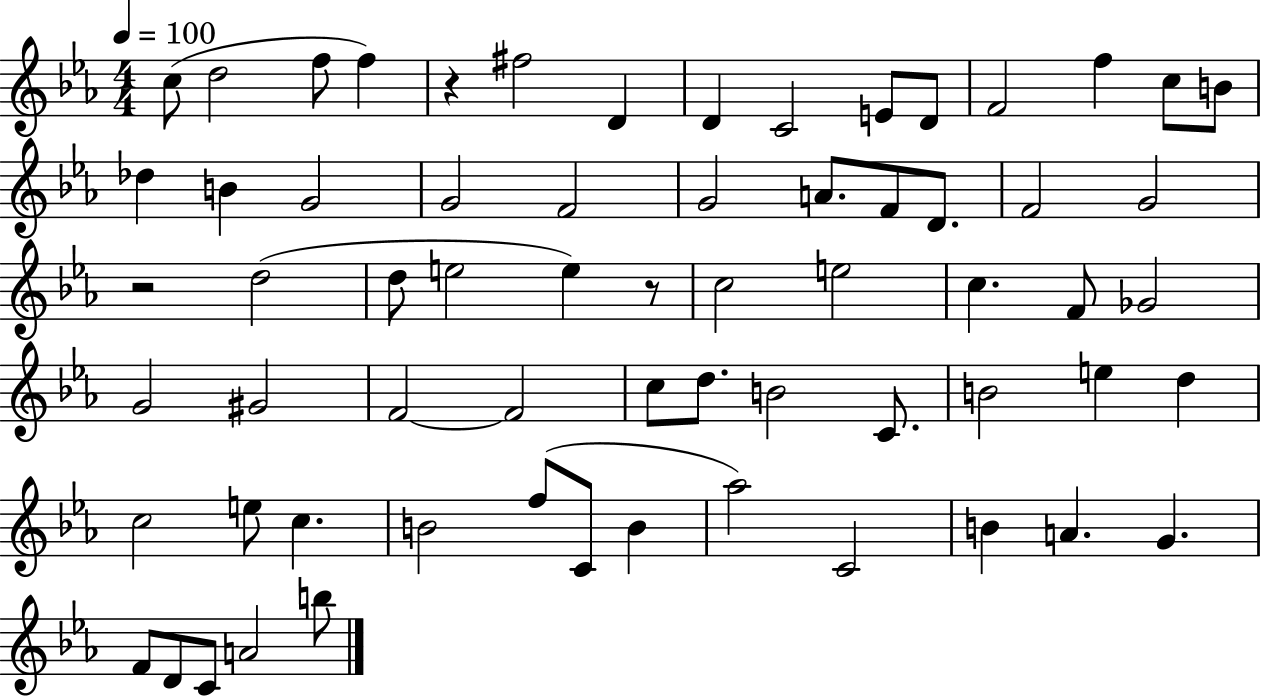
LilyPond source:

{
  \clef treble
  \numericTimeSignature
  \time 4/4
  \key ees \major
  \tempo 4 = 100
  c''8( d''2 f''8 f''4) | r4 fis''2 d'4 | d'4 c'2 e'8 d'8 | f'2 f''4 c''8 b'8 | \break des''4 b'4 g'2 | g'2 f'2 | g'2 a'8. f'8 d'8. | f'2 g'2 | \break r2 d''2( | d''8 e''2 e''4) r8 | c''2 e''2 | c''4. f'8 ges'2 | \break g'2 gis'2 | f'2~ f'2 | c''8 d''8. b'2 c'8. | b'2 e''4 d''4 | \break c''2 e''8 c''4. | b'2 f''8( c'8 b'4 | aes''2) c'2 | b'4 a'4. g'4. | \break f'8 d'8 c'8 a'2 b''8 | \bar "|."
}